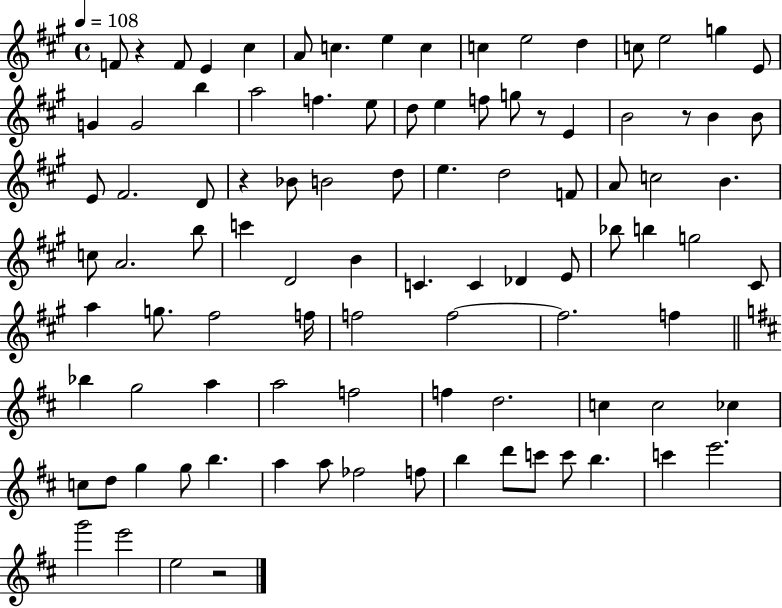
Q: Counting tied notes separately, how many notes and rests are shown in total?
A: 97